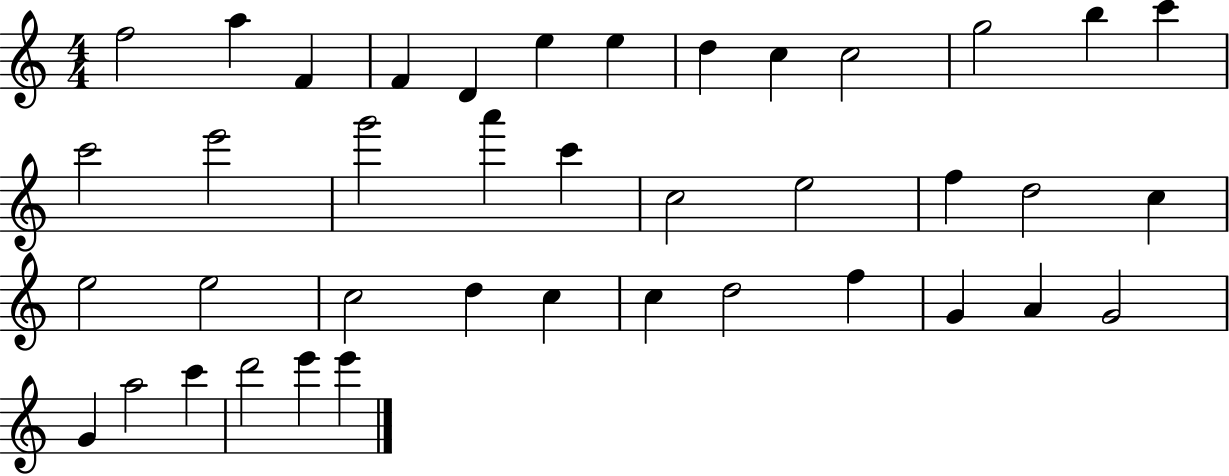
X:1
T:
M:4/4
L:1/8
K:C
f4 a2 F2 | F2 D2 e2 e2 | d2 c2 c4 | g4 b2 c'2 |
c'4 e'4 | g'4 a'2 c'2 | c4 e4 | f2 d4 c2 |
e4 e4 | c4 d2 c2 | c2 d4 f2 | G2 A2 G4 |
G2 a4 c'2 | d'4 e'2 e'2 |]